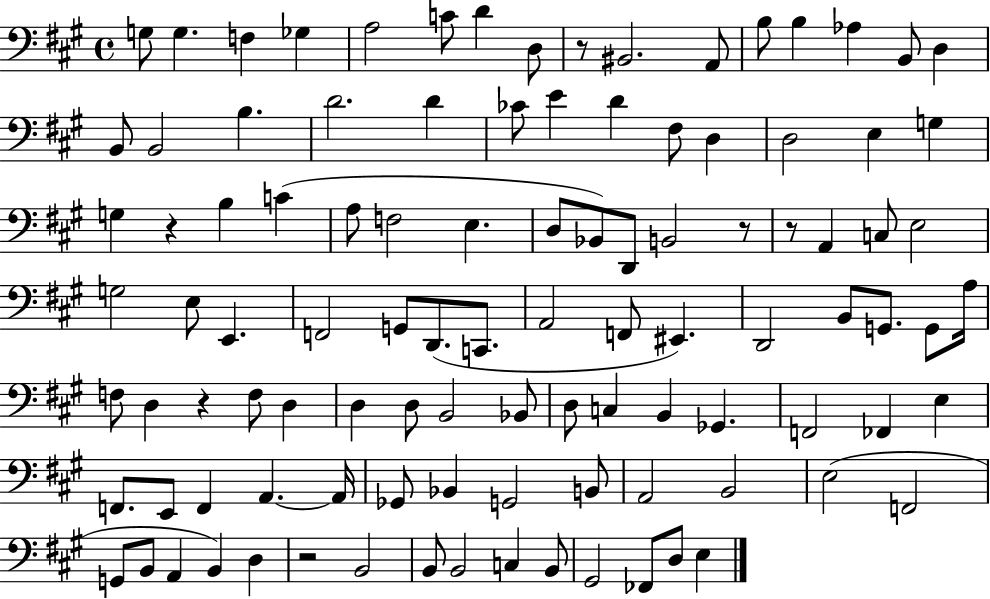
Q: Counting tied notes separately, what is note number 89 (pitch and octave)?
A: D3